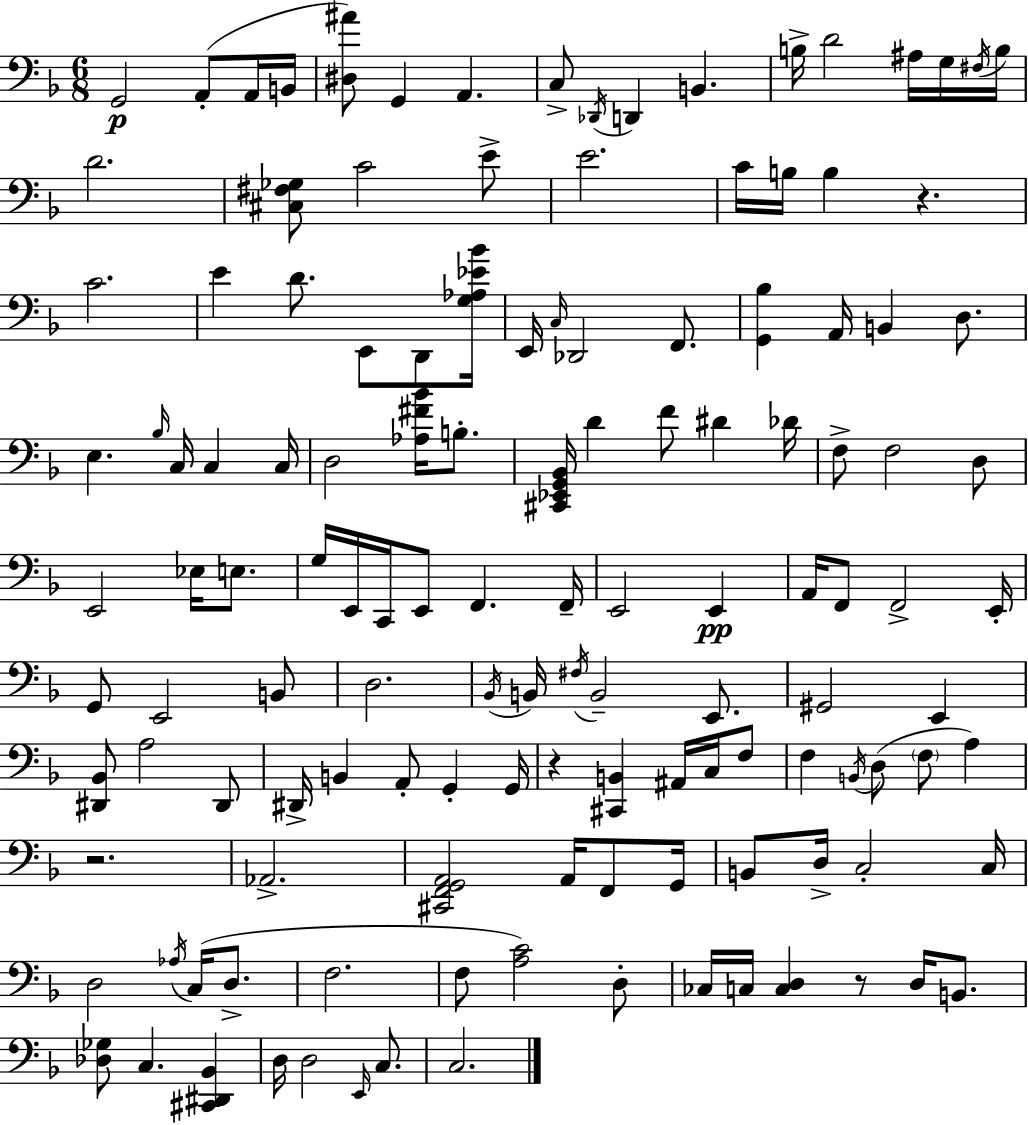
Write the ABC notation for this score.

X:1
T:
M:6/8
L:1/8
K:F clef=bass
!p!G,,4 (.A,, A,,/2 =B,,/2 | [^D,^A]) G,,2 =A,,3 | !accent!C, {/_D,,/2} =D,,2 =B,,3 | !accent!=B,/2 D4 ^A,/2 G,/2 {/^F,/2} =B,/2 |
D6 | [^C,^F,_G,] =C4 !accent!E | E6 | C/2 =B,/2 =B,2 z3 |
C6 | E2 D3/2 E,, D,, [G,_A,_EB]/2 | E,,/2 {C,/2} _D,,4 F,,3/2 | [G,,B,]2 A,,/2 =B,,2 D,3/2 |
E,3 {B,/2} C,/2 C,2 C,/2 | D,4 [_A,^FB]/2 .=B,3/2 | [^C,,_E,,G,,B,,]/2 D2 F ^D2 _D/2 | !accent!F, F,4 D, |
E,,4 _E,/2 =E,3/2 | G,/2 E,,/2 C,,/2 E,, F,,3 !tenuto!F,,/2 | E,,4 !pp!E,,2 | A,,/2 F,, !accent!F,,4 .E,,/2 |
G,, E,,4 =B,, | D,6 | {/B,,/2} =B,,/2 {/^F,/2} !tenuto!=B,,4 E,,3/2 | ^G,,4 E,,2 |
[^D,,B,,] A,4 ^D,, | !accent!^D,,/2 =B,,2 .A,, .G,,2 G,,/2 | z2 [^C,,=B,,]2 ^A,,/2 =C,/2 F, | F,2 {/=B,,/2} (D, F, A,2) |
z6 | !accent!_A,,6 | [^C,,F,,G,,A,,]4 A,,/2 F,, G,,/2 | =B,, !accent!D,/2 .C,4 C,/2 |
D,4 {/_A,/2} (C,/2 !accent!D,3/2 | F,6 | F, [A,C]4) .D, | _C,/2 =C,/2 [=C,D,]2 z D,/2 =B,,3/2 |
[_D,_G,] C,3 [^C,,^D,,B,,]2 | D,/2 D,4 {E,,/2} C,3/2 | C,6 |]